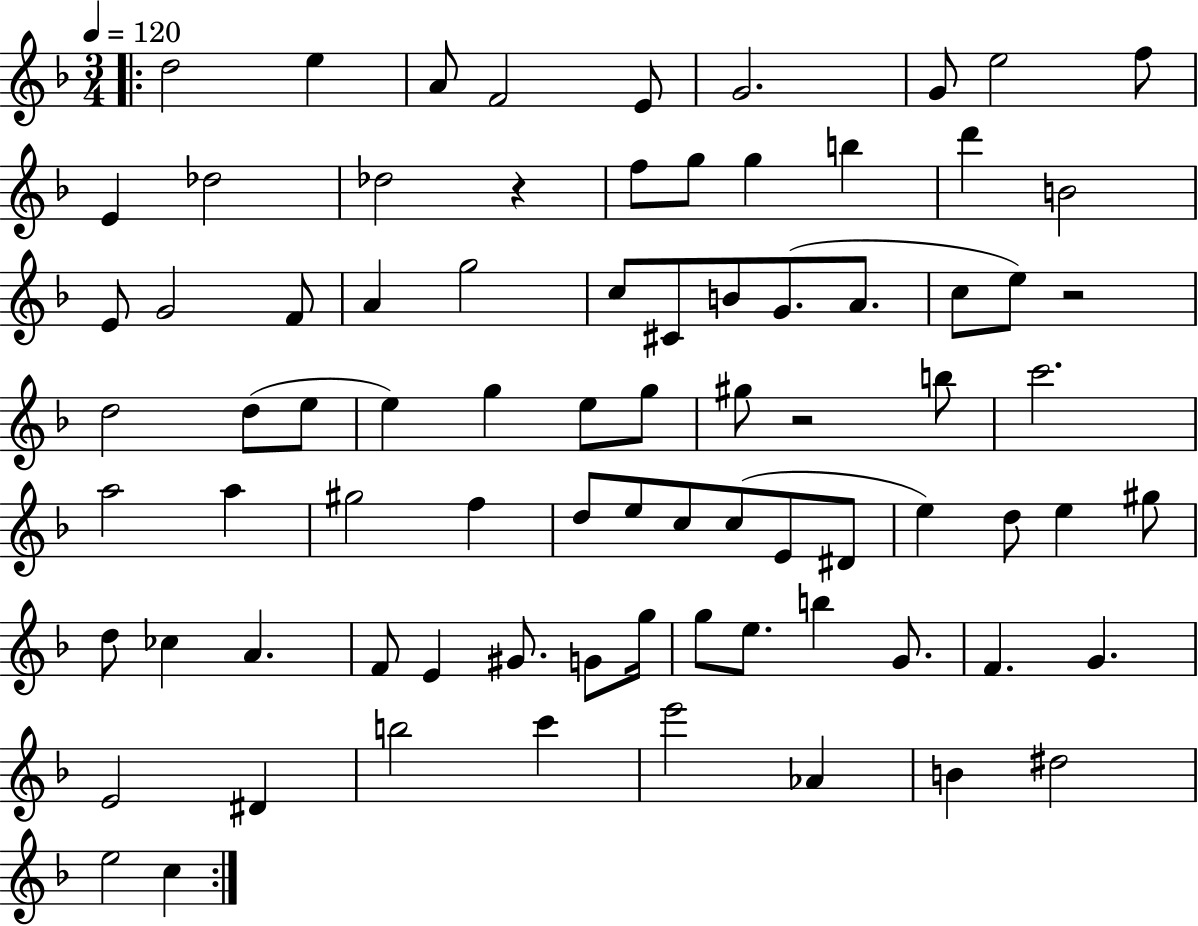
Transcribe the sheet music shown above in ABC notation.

X:1
T:
M:3/4
L:1/8
Q:1/4=120
K:F
|: d4 e2 | A F4 E | G6 | G e4 f |
E2 _d4 | _d4 z2 | f g g2 =b2 | d'2 =B4 |
E G4 F | A2 g4 | c ^C =B (G3/2 A3/2 | c e) z4 |
d4 (d e | e2) g2 e g | ^g z4 =b | c'6 |
a4 a2 | ^g4 f2 | d e c (c E ^D | e2) d e2 ^g |
d _c2 A3 | F E2 ^G3/2 =G =g/2 | g e3/2 =b2 G3/2 | F3 G3 |
E4 ^D2 | =b4 c'2 | e'4 _A2 | =B2 ^d4 |
e4 c2 :|